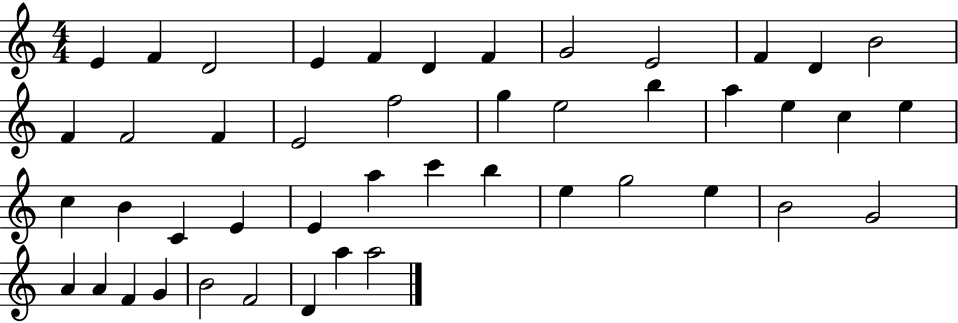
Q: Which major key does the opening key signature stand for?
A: C major